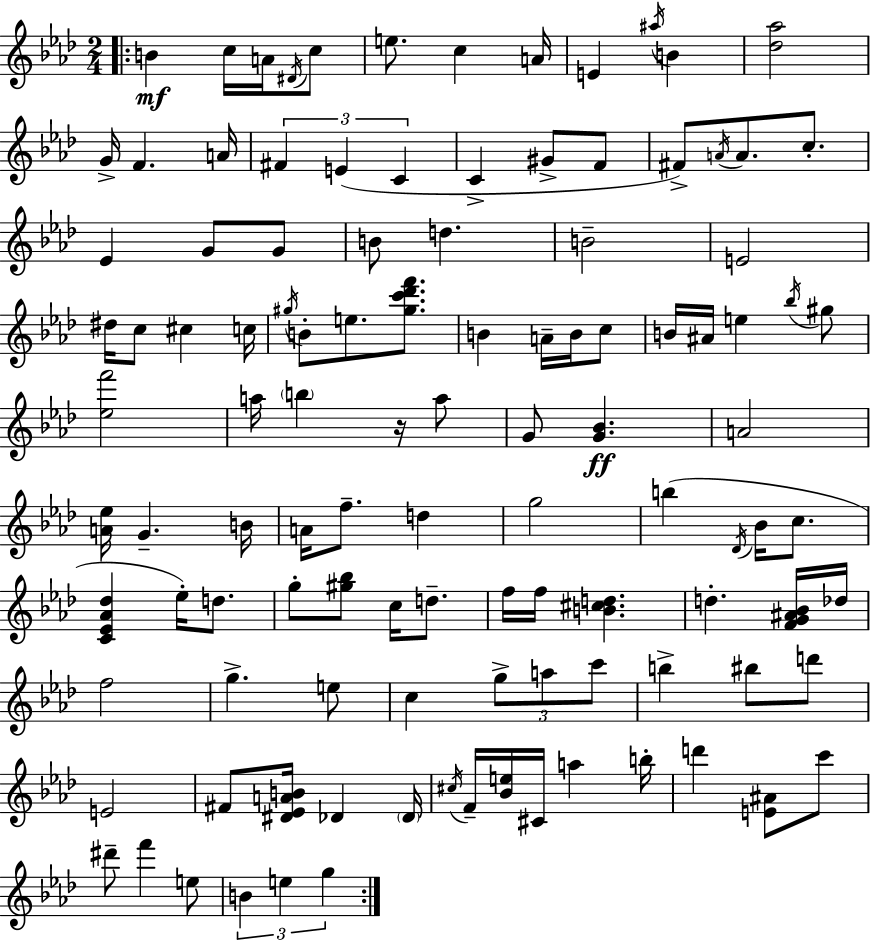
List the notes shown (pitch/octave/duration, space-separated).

B4/q C5/s A4/s {D#4/s} C5/e E5/e. C5/q A4/s E4/q {A#5/s} B4/q [Db5,Ab5]/h G4/s F4/q. A4/s 3(F#4/q E4/q C4/q) C4/q G#4/e F4/e F#4/e {A4/s} A4/e. C5/e. Eb4/q G4/e G4/e B4/e D5/q. B4/h E4/h D#5/s C5/e C#5/q C5/s {G#5/s} B4/e E5/e. [G#5,C6,Db6,F6]/e. B4/q A4/s B4/s C5/e B4/s A#4/s E5/q {Bb5/s} G#5/e [Eb5,F6]/h A5/s B5/q R/s A5/e G4/e [G4,Bb4]/q. A4/h [A4,Eb5]/s G4/q. B4/s A4/s F5/e. D5/q G5/h B5/q {Db4/s} Bb4/s C5/e. [C4,Eb4,Ab4,Db5]/q Eb5/s D5/e. G5/e [G#5,Bb5]/e C5/s D5/e. F5/s F5/s [B4,C#5,D5]/q. D5/q. [F4,G4,A#4,Bb4]/s Db5/s F5/h G5/q. E5/e C5/q 3(G5/e A5/e C6/e) B5/q B#5/e D6/e E4/h F#4/e [D#4,Eb4,A4,B4]/s Db4/q Db4/s {C#5/s} F4/s [Bb4,E5]/s C#4/s A5/q B5/s D6/q [E4,A#4]/e C6/e D#6/e F6/q E5/e 3(B4/q E5/q G5/q)